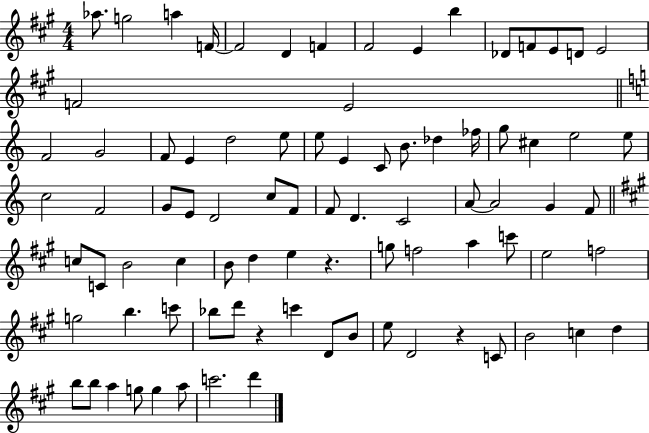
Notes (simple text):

Ab5/e. G5/h A5/q F4/s F4/h D4/q F4/q F#4/h E4/q B5/q Db4/e F4/e E4/e D4/e E4/h F4/h E4/h F4/h G4/h F4/e E4/q D5/h E5/e E5/e E4/q C4/e B4/e. Db5/q Fb5/s G5/e C#5/q E5/h E5/e C5/h F4/h G4/e E4/e D4/h C5/e F4/e F4/e D4/q. C4/h A4/e A4/h G4/q F4/e C5/e C4/e B4/h C5/q B4/e D5/q E5/q R/q. G5/e F5/h A5/q C6/e E5/h F5/h G5/h B5/q. C6/e Bb5/e D6/e R/q C6/q D4/e B4/e E5/e D4/h R/q C4/e B4/h C5/q D5/q B5/e B5/e A5/q G5/e G5/q A5/e C6/h. D6/q